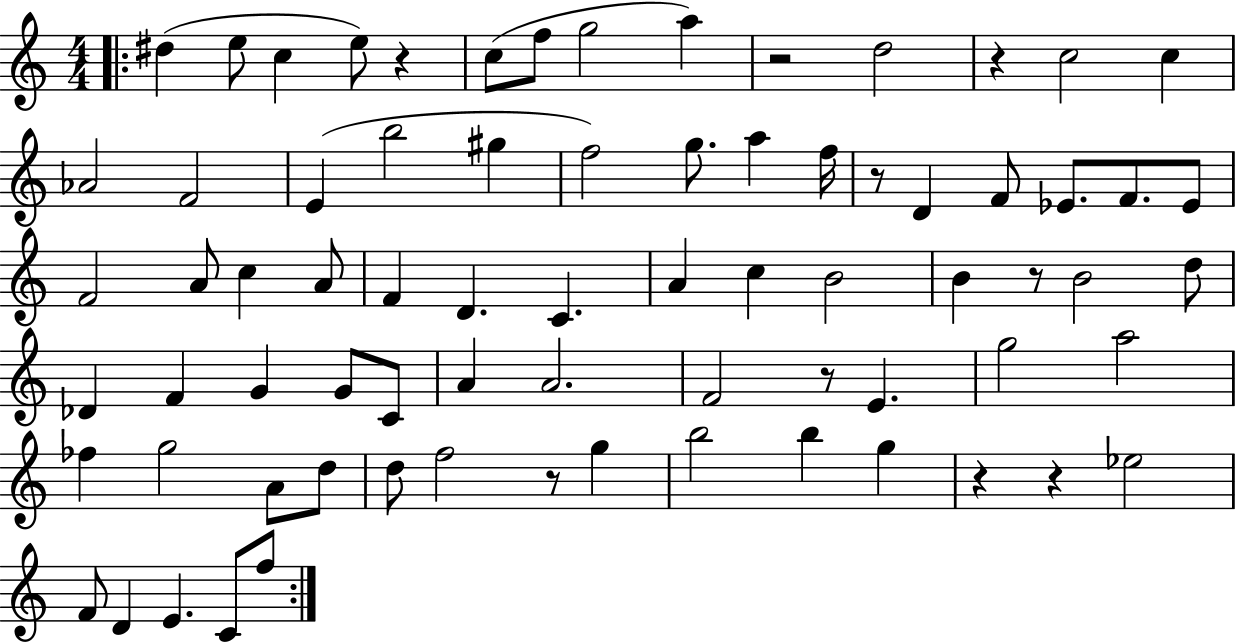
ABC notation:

X:1
T:
M:4/4
L:1/8
K:C
|: (^d2 e c2 e) z2 | (c f g4 a2) | z4 d4 | z2 c4 c2 |
_A4 F4 | (E2 b4 ^g2 | f4) g3/2 a2 f/2 | z D2 F _E3/2 F3/2 _E |
F4 A c2 A | F2 D3 C3 | A2 c2 B4 | B2 z B4 d |
_D2 F2 G2 G C | A2 A6 | F4 z E3 | g4 a4 |
_f2 g4 A d | d f4 z g2 | b4 b2 g2 | z2 z2 _e4 |
F D2 E3 C f :|